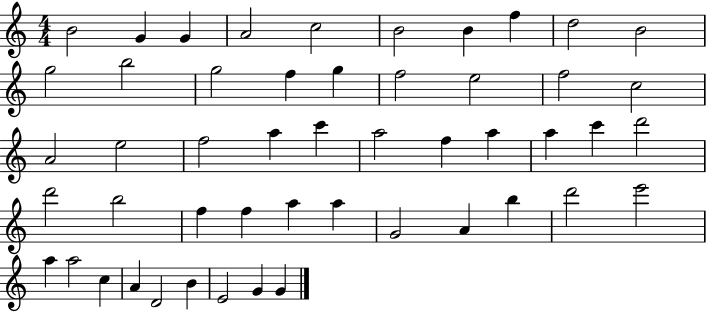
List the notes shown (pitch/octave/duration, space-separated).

B4/h G4/q G4/q A4/h C5/h B4/h B4/q F5/q D5/h B4/h G5/h B5/h G5/h F5/q G5/q F5/h E5/h F5/h C5/h A4/h E5/h F5/h A5/q C6/q A5/h F5/q A5/q A5/q C6/q D6/h D6/h B5/h F5/q F5/q A5/q A5/q G4/h A4/q B5/q D6/h E6/h A5/q A5/h C5/q A4/q D4/h B4/q E4/h G4/q G4/q